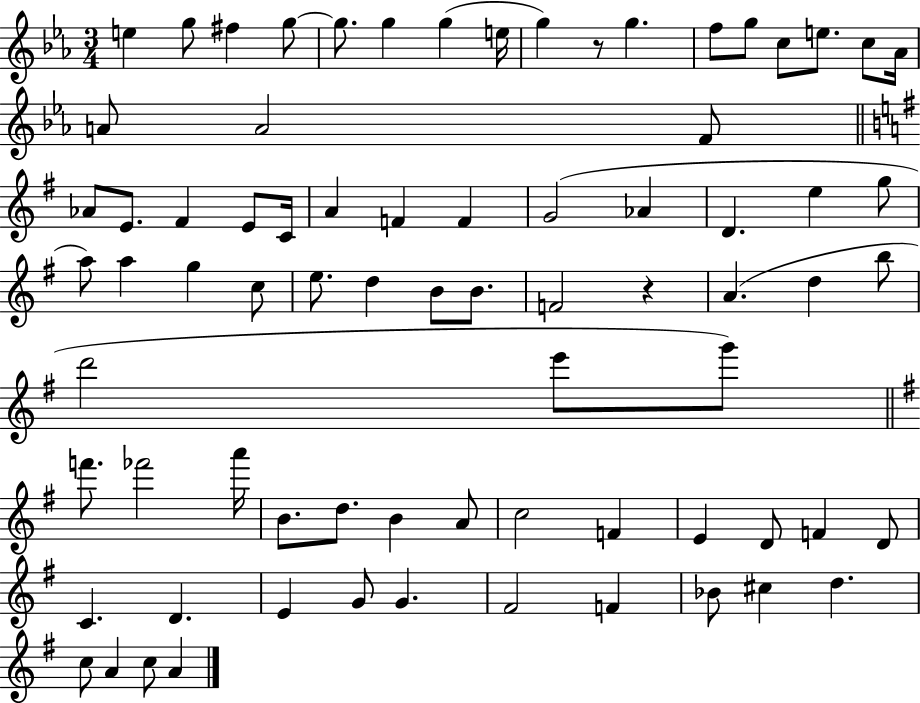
E5/q G5/e F#5/q G5/e G5/e. G5/q G5/q E5/s G5/q R/e G5/q. F5/e G5/e C5/e E5/e. C5/e Ab4/s A4/e A4/h F4/e Ab4/e E4/e. F#4/q E4/e C4/s A4/q F4/q F4/q G4/h Ab4/q D4/q. E5/q G5/e A5/e A5/q G5/q C5/e E5/e. D5/q B4/e B4/e. F4/h R/q A4/q. D5/q B5/e D6/h E6/e G6/e F6/e. Fb6/h A6/s B4/e. D5/e. B4/q A4/e C5/h F4/q E4/q D4/e F4/q D4/e C4/q. D4/q. E4/q G4/e G4/q. F#4/h F4/q Bb4/e C#5/q D5/q. C5/e A4/q C5/e A4/q